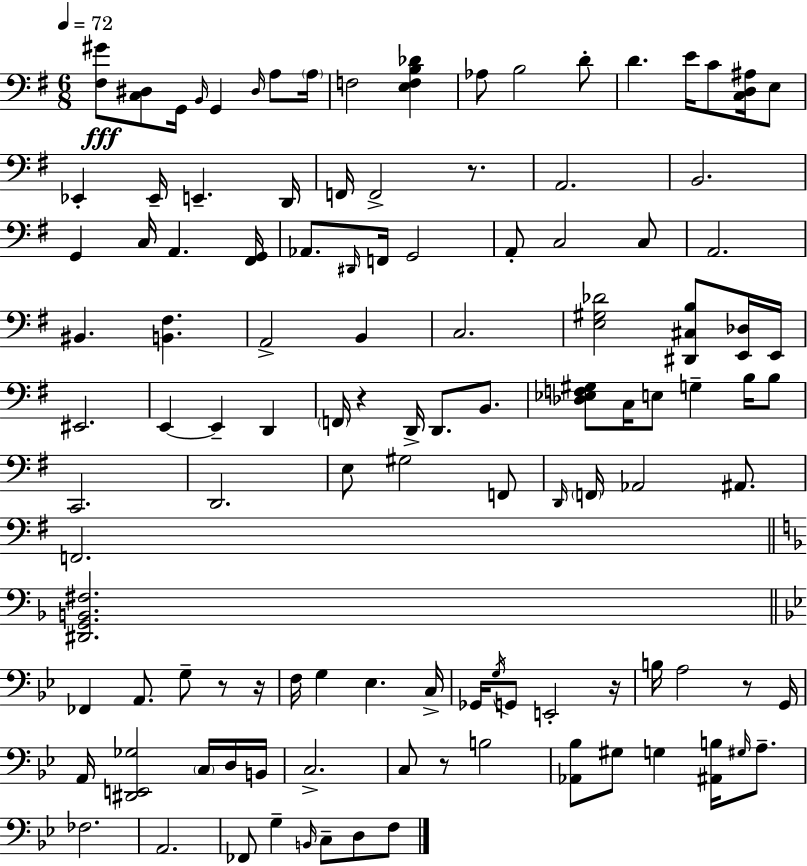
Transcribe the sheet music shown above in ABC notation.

X:1
T:
M:6/8
L:1/8
Q:1/4=72
K:Em clef=bass
!fff![F,^G] [C,^D,] =G,,/2 {B,,/2} =G,,2 {^D,/2} A, A,/2 | =F,4 [E,=F,B,_D]2 | _A, B,4 .D | D3 E/2 C [C,D,^A,]/2 E, |
._E,,2 !tenuto!_E,,/2 !tenuto!=E,,3 D,,/2 | =F,,/2 !accent!=F,,4 z3/2 | A,,6 | B,,6 |
G,,2 C,/2 A,,3 [F,,G,,]/2 | _A,,3/2 {^D,,/2} =F,,/2 G,,4 | .A,, C,4 C, | A,,6 |
^B,,3 [=B,,F,]3 | !accent!A,,4 B,,2 | C,6 | [E,^G,_D]4 [^D,,^C,B,] [E,,_D,]/2 E,,/2 |
^E,,6 | E,,2- !tenuto!E,,2 D,,2 | =F,,/2 z2 !accent!D,,/2 D,,3/2 B,,3/2 | [_D,_E,=F,^G,] C,/2 =E, !tenuto!=G,2 B,/2 B, |
C,,6 | D,,6 | E, ^G,4 =F,, | {D,,/2} =F,,/2 _A,,4 ^A,,3/2 |
=F,,6 ||
K:F clef=bass
[^D,,G,,=B,,^F,]6 ||
K:Bb clef=bass
_F,,2 A,,3/2 !tenuto!G, z z/2 | F,/2 G,2 E,3 !accent!C,/2 | _G,,/2 {/=G,/2} =G,, .=E,,4 z/2 | =B,/2 A,4 z G,,/2 |
A,,/2 [^D,,=E,,_G,]4 C,/2 =D,/2 =B,,/2 | !accent!C,6 | C, z =B,4 | [_A,,B,] ^G, =G,2 [^A,,=B,]/2 {^G,/2} !tenuto!=A,3/2 |
_F,6 | A,,6 | _F,, !tenuto!G,2 {=B,,/2} !tenuto!C, D, =F, |]